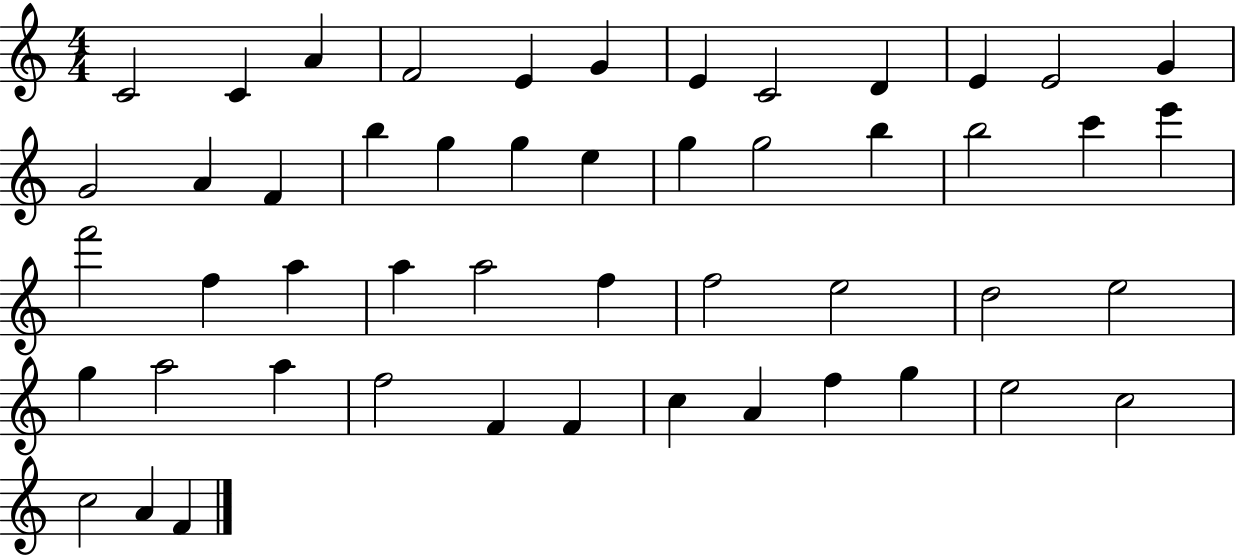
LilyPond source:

{
  \clef treble
  \numericTimeSignature
  \time 4/4
  \key c \major
  c'2 c'4 a'4 | f'2 e'4 g'4 | e'4 c'2 d'4 | e'4 e'2 g'4 | \break g'2 a'4 f'4 | b''4 g''4 g''4 e''4 | g''4 g''2 b''4 | b''2 c'''4 e'''4 | \break f'''2 f''4 a''4 | a''4 a''2 f''4 | f''2 e''2 | d''2 e''2 | \break g''4 a''2 a''4 | f''2 f'4 f'4 | c''4 a'4 f''4 g''4 | e''2 c''2 | \break c''2 a'4 f'4 | \bar "|."
}